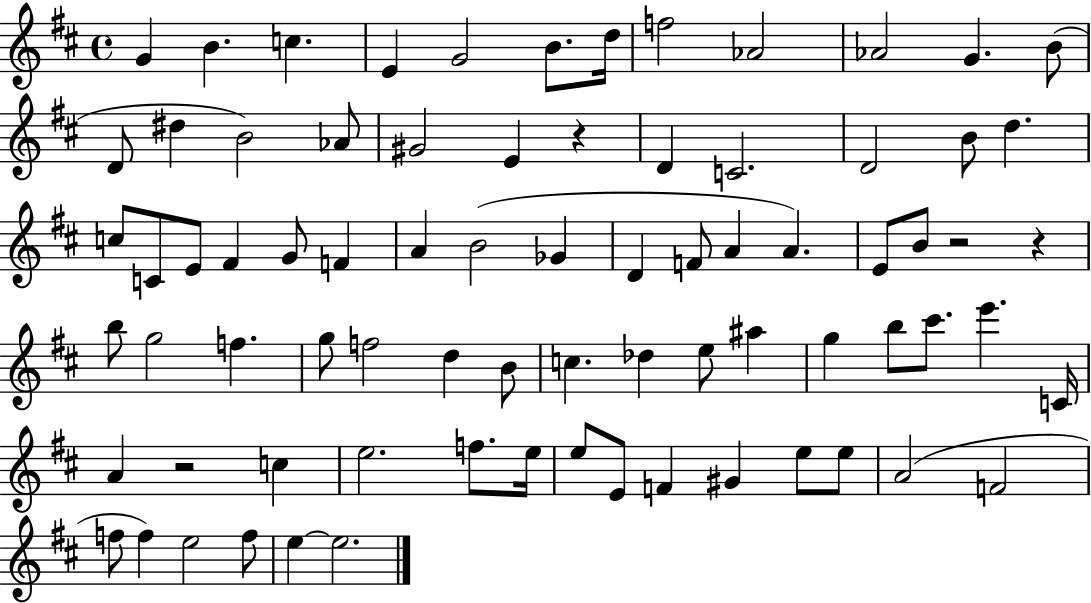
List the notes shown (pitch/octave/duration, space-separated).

G4/q B4/q. C5/q. E4/q G4/h B4/e. D5/s F5/h Ab4/h Ab4/h G4/q. B4/e D4/e D#5/q B4/h Ab4/e G#4/h E4/q R/q D4/q C4/h. D4/h B4/e D5/q. C5/e C4/e E4/e F#4/q G4/e F4/q A4/q B4/h Gb4/q D4/q F4/e A4/q A4/q. E4/e B4/e R/h R/q B5/e G5/h F5/q. G5/e F5/h D5/q B4/e C5/q. Db5/q E5/e A#5/q G5/q B5/e C#6/e. E6/q. C4/s A4/q R/h C5/q E5/h. F5/e. E5/s E5/e E4/e F4/q G#4/q E5/e E5/e A4/h F4/h F5/e F5/q E5/h F5/e E5/q E5/h.